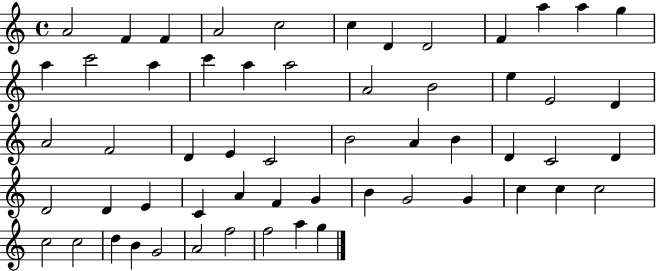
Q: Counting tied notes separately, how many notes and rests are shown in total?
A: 57